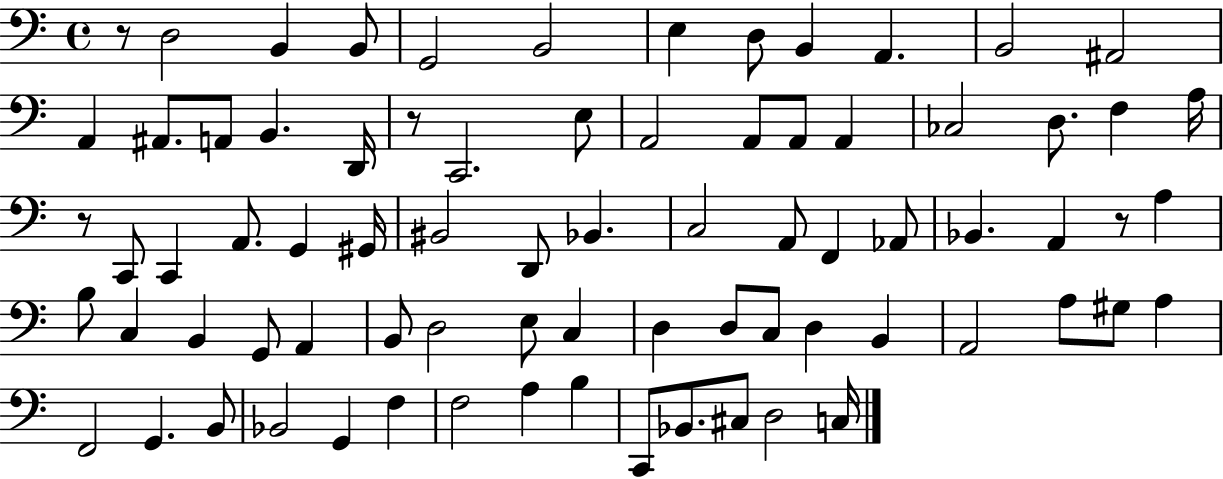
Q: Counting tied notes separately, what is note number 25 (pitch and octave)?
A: F3